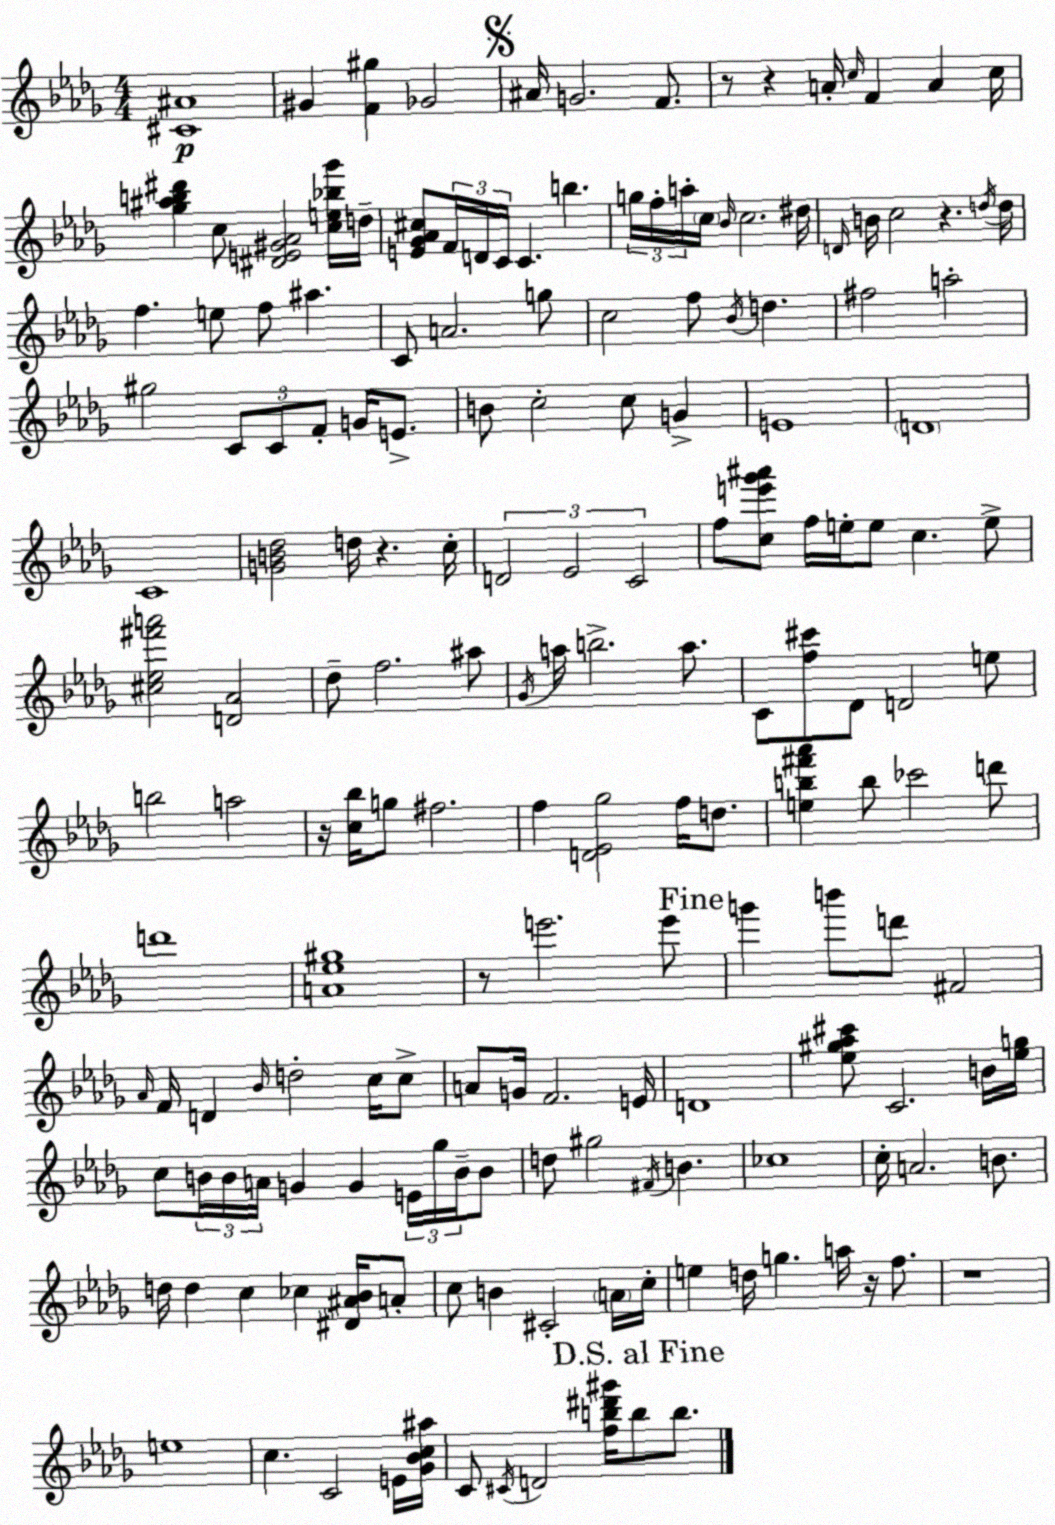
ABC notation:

X:1
T:
M:4/4
L:1/8
K:Bbm
!p![^C^A]8 | ^G2 [F^g]2 _G4 !segno!| ^A/2 =G6 F3/2 | z z2 .=A/2 {c/2} F2 =A2 c/2 |
[g^a=b^d']2 c [^D=E^G_A]4 [c=e_b_g']/2 !tenuto!=d/2 | [=EGA^c] (3F/2 =D/2 =C/2 =C3 =b3 | (3=g/2 .f/2 .=a/2 c/2 {B/2} c6 ^d/2 | {=D/2} =B/2 c4 z3 {/=d/2} =d/2 |
f3 =e f ^a3 | C =A6 =g | c4 f {/B/2} =d3 | ^f4 .=a4 |
^g4 (3C C .F =G/2 !accent!=E3/2 | =B .c4 c !accent!=G2 | =E8 | =D8 |
C8 | [=G=Bd]4 =d/2 z3 .c/2 | (3=D4 E4 C4 | f [c=e'g'^a'] f/2 .=e/2 =e c3 !accent!=e |
[^ce^f'=a']4 [=D_A]4 | !tenuto!d f6 ^a | {/G/2} =a/2 !accent!=b6 =a3/2 | C [f^c'] D =D4 =e |
=b4 =a4 | z/2 [cb]/2 =g ^f6 | f2 [=DEg]4 f/2 =d3/2 | [=e=b^f'a']2 =b _c'4 =d' |
=d'8 | [=Ae^g]8 | z =e'6 =e' "^Fine"| =g'2 =b' =d' ^F4 |
{A/2} F/2 =D2 {B/2} .=d4 c/2 !accent!c | =A =G/2 F6 =E/2 | =D8 | [e^ga^c'] =C6 =B/2 [e=g]/2 |
c (3=B/2 =B/2 =A/2 =G2 =G2 (3=E/2 _g/2 !tenuto!=B/2 =B | =d ^g4 {/^F/2} =B3 | _c8 | .c/2 =A6 =B3/2 |
=d/2 =d2 c2 _c2 [^D^AB]/2 .=A | c =B2 .^C4 =A/2 .=c/2 | =e2 =d/2 =g3 =a/2 z/2 f3/2 | z8 |
=e8 | c3 C4 =E/2 [GBc^a]/2 | C {/^C/2} =D4 [f=b^d'^g']/2 =b =b3/2 "^D.S. al Fine"|]